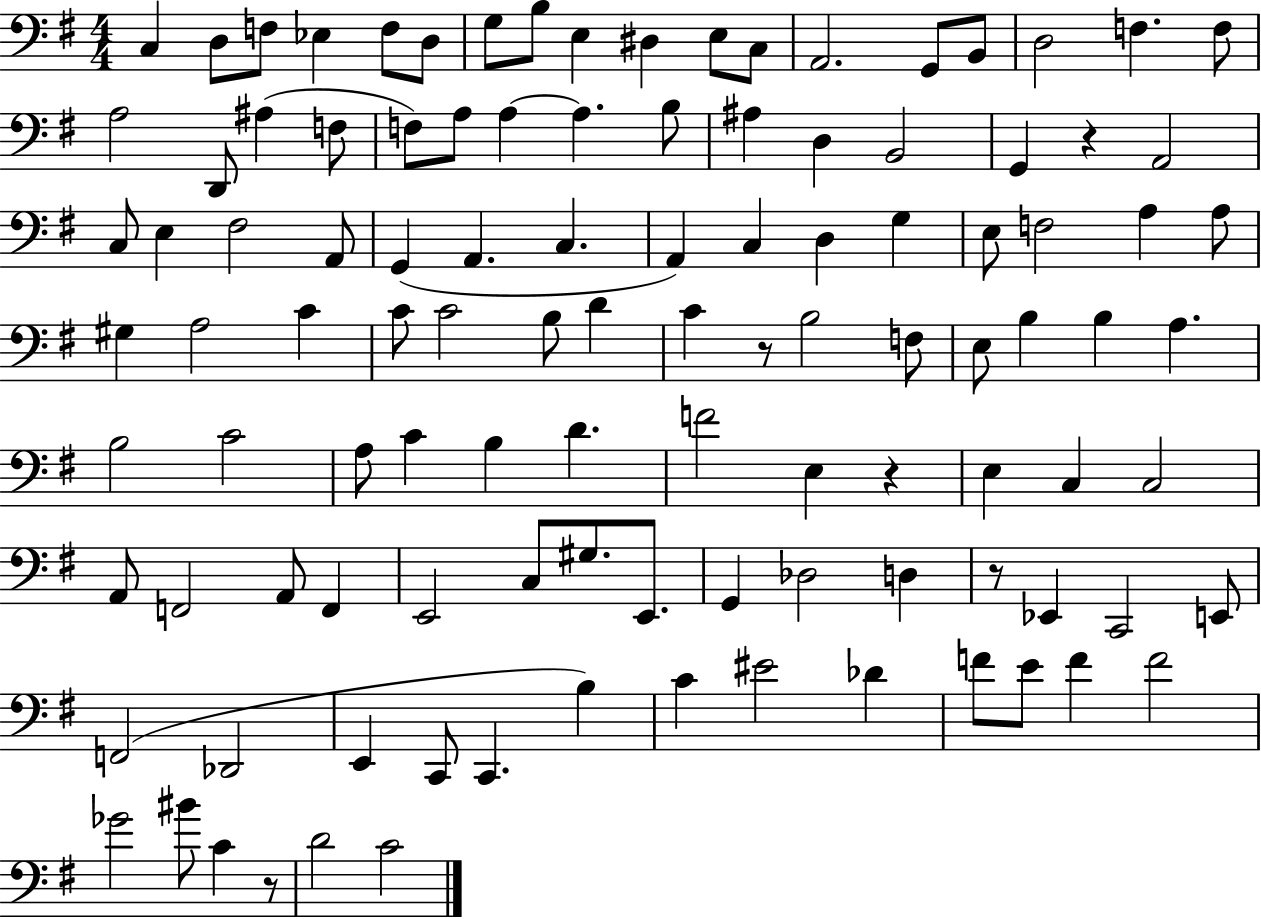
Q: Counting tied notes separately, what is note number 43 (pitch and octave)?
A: G3